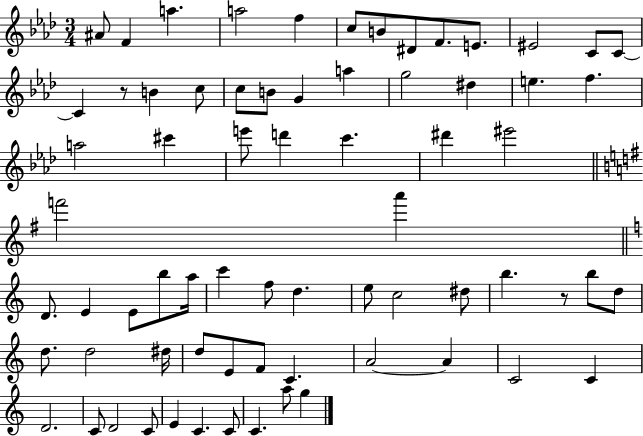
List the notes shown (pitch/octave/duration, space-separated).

A#4/e F4/q A5/q. A5/h F5/q C5/e B4/e D#4/e F4/e. E4/e. E#4/h C4/e C4/e C4/q R/e B4/q C5/e C5/e B4/e G4/q A5/q G5/h D#5/q E5/q. F5/q. A5/h C#6/q E6/e D6/q C6/q. D#6/q E#6/h F6/h A6/q D4/e. E4/q E4/e B5/e A5/s C6/q F5/e D5/q. E5/e C5/h D#5/e B5/q. R/e B5/e D5/e D5/e. D5/h D#5/s D5/e E4/e F4/e C4/q. A4/h A4/q C4/h C4/q D4/h. C4/e D4/h C4/e E4/q C4/q. C4/e C4/q. A5/e G5/q